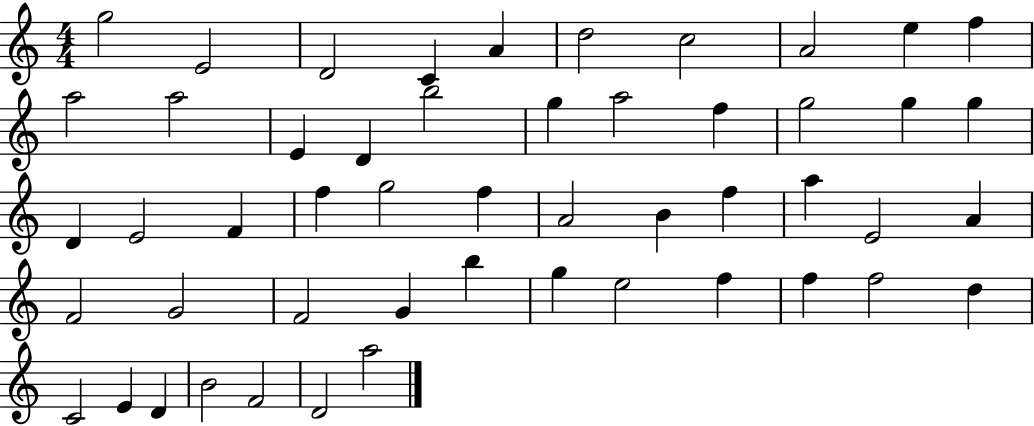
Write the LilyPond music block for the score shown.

{
  \clef treble
  \numericTimeSignature
  \time 4/4
  \key c \major
  g''2 e'2 | d'2 c'4 a'4 | d''2 c''2 | a'2 e''4 f''4 | \break a''2 a''2 | e'4 d'4 b''2 | g''4 a''2 f''4 | g''2 g''4 g''4 | \break d'4 e'2 f'4 | f''4 g''2 f''4 | a'2 b'4 f''4 | a''4 e'2 a'4 | \break f'2 g'2 | f'2 g'4 b''4 | g''4 e''2 f''4 | f''4 f''2 d''4 | \break c'2 e'4 d'4 | b'2 f'2 | d'2 a''2 | \bar "|."
}